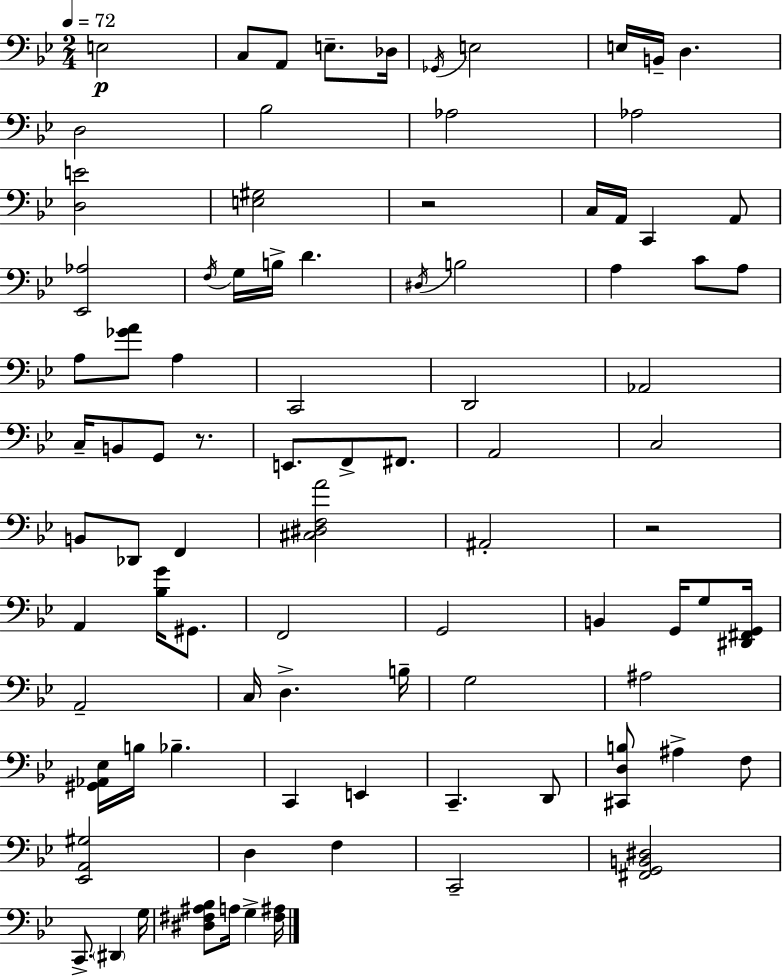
E3/h C3/e A2/e E3/e. Db3/s {Gb2/s} E3/h E3/s B2/s D3/q. D3/h Bb3/h Ab3/h Ab3/h [D3,E4]/h [E3,G#3]/h R/h C3/s A2/s C2/q A2/e [Eb2,Ab3]/h {F3/s} G3/s B3/s D4/q. {D#3/s} B3/h A3/q C4/e A3/e A3/e [Gb4,A4]/e A3/q C2/h D2/h Ab2/h C3/s B2/e G2/e R/e. E2/e. F2/e F#2/e. A2/h C3/h B2/e Db2/e F2/q [C#3,D#3,F3,A4]/h A#2/h R/h A2/q [Bb3,G4]/s G#2/e. F2/h G2/h B2/q G2/s G3/e [D#2,F#2,G2]/s A2/h C3/s D3/q. B3/s G3/h A#3/h [G#2,Ab2,Eb3]/s B3/s Bb3/q. C2/q E2/q C2/q. D2/e [C#2,D3,B3]/e A#3/q F3/e [Eb2,A2,G#3]/h D3/q F3/q C2/h [F#2,G2,B2,D#3]/h C2/e. D#2/q G3/s [D#3,F#3,A#3,Bb3]/e A3/s G3/q [F#3,A#3]/s